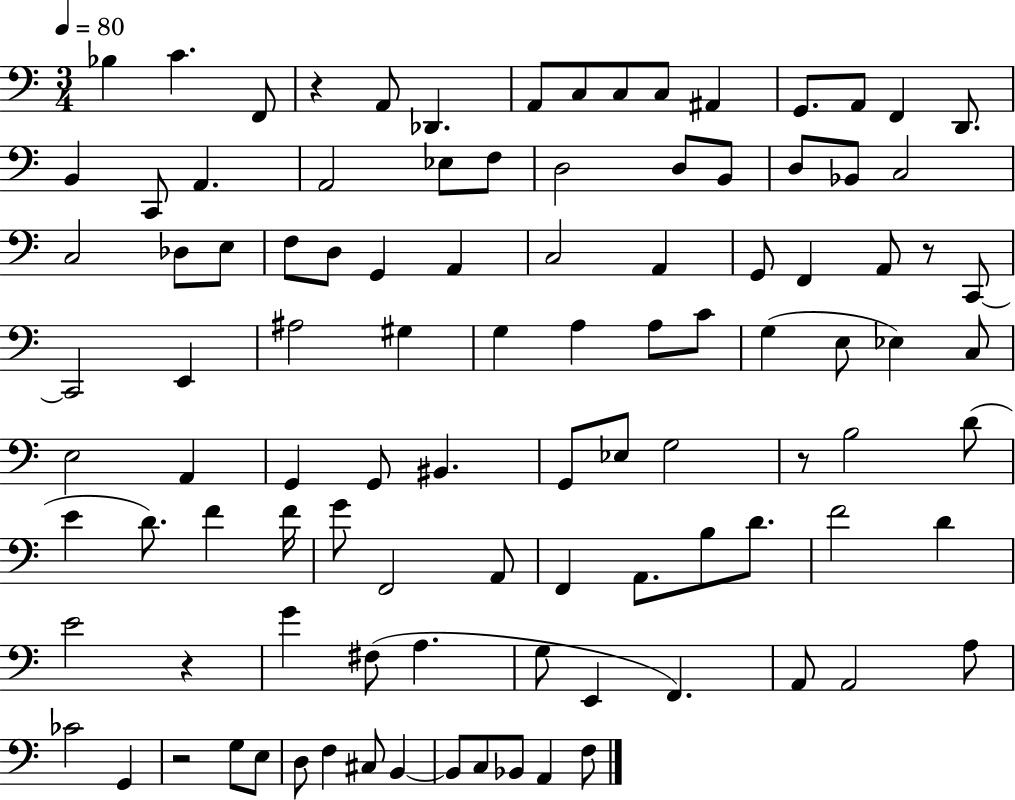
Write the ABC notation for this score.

X:1
T:
M:3/4
L:1/8
Q:1/4=80
K:C clef=bass
_B,2 C3 F,, | z2 A,, _D,,3 | A,, C, C, C, ^A,,2 | G,,3/2 A,, F,,2 D,,3/2 |
B,,2 C,, A,,3 | A,,4 _E, F, | D,4 D, B,, | D, _B,, C,4 |
C,4 _D, E, | F, D, G,,2 A,,2 | C,4 A,,2 | G,, F,,2 A,, z C,,- |
C,,4 E,,2 | ^A,4 ^G,2 | G,2 A,2 A, C | (G,2 E, _E,2) C, |
E,4 A,,2 | G,,2 G,, ^B,,3 | G,, _E, G,4 | z B,4 (D |
E2 D3/2) F2 F/2 | G F,,4 A,, | F,,2 A,,3/2 B, D3/2 | F4 D2 |
E4 z2 | G2 (^F, A,3 | G, E,,2 F,,3) | A,, A,,4 A, |
_C4 G,,2 | z4 G, E, | D, F,2 ^C, B,,2- | B,, C, _B,, A,,2 F, |]